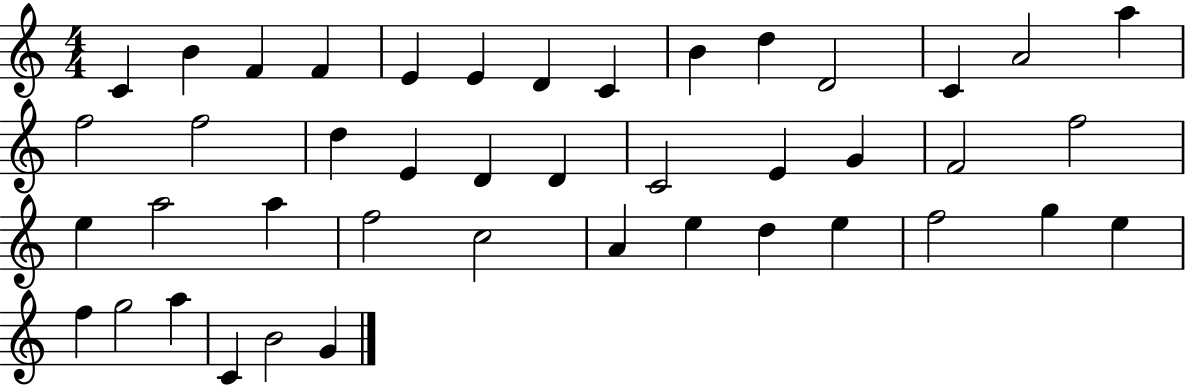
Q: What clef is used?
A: treble